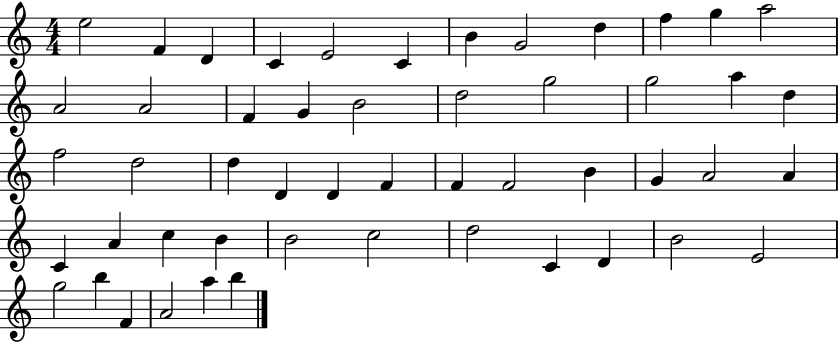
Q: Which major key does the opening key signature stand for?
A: C major